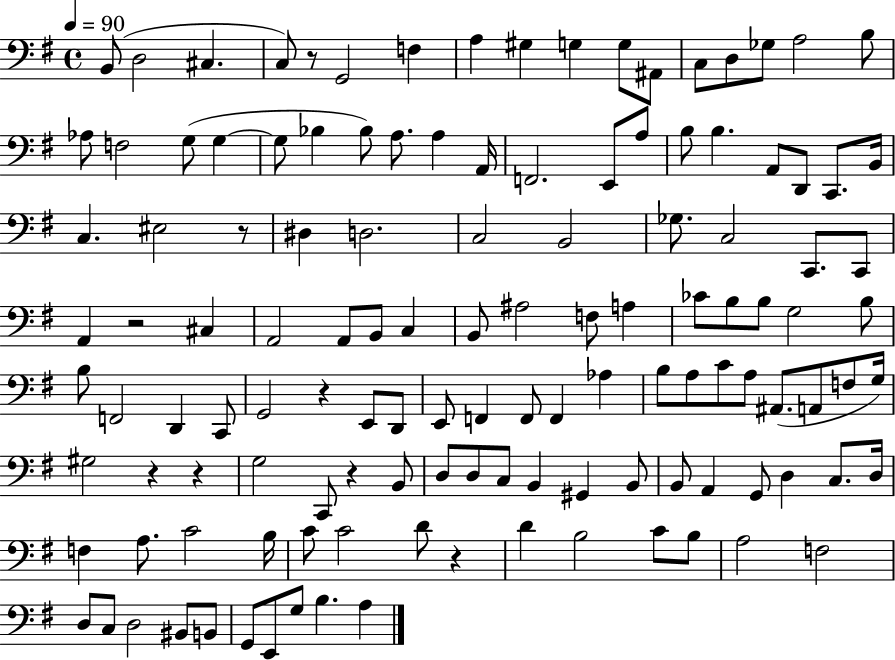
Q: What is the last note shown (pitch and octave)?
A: A3